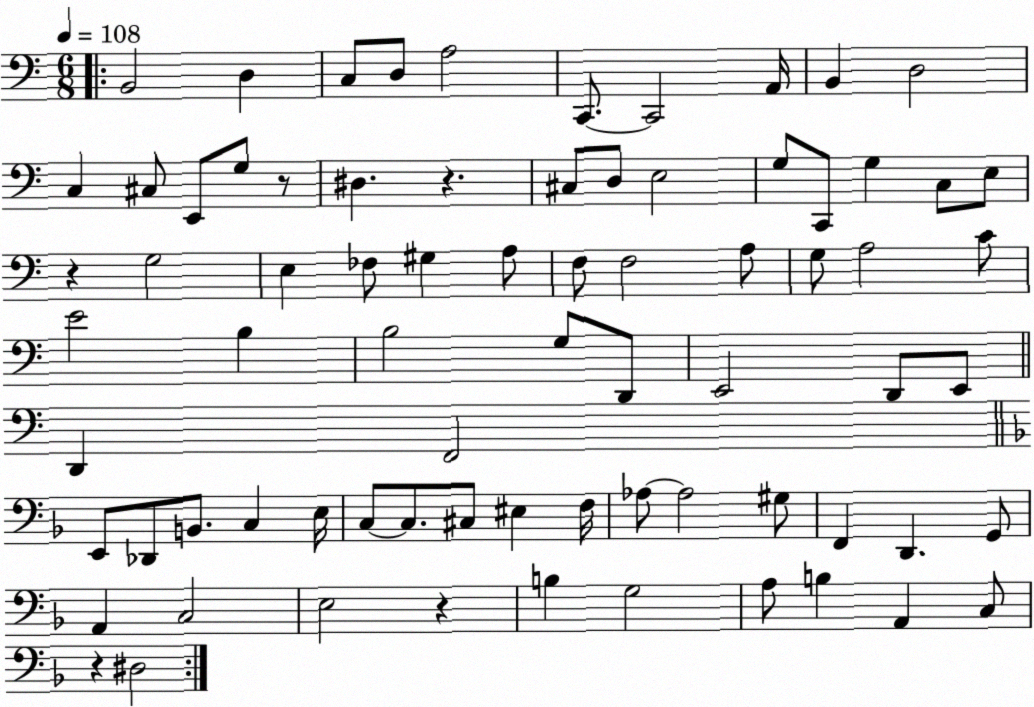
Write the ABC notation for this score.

X:1
T:
M:6/8
L:1/8
Q:1/4=108
K:C clef=bass
|: B,,4 D,2 | C, D, A,4 | C,,3/2- C,,4 A,,/2 | B,,2 D,4 |
C,2 ^C, E,, G, z | ^D,3 z3 | ^C, D, E,4 | G, C,, G,2 C, E, |
z2 G,4 | E,2 _F, ^G,2 A, | F, F,4 A, | G, A,4 C |
E4 B,2 | B,4 G, D,, | E,,4 D,, E,, ||
K:C clef=bass
D,,2 F,,4 ||
K:F clef=bass
E,, _D,, =B,,3/2 C,2 E,/2 | C,- C,3/2 ^C, ^E,2 F,/2 | _A,- _A,4 ^G, | F,,2 D,,3 G,, |
A,,2 C,4 | E,4 z2 | =B,2 G,4 | A, =B,2 A,,2 C, |
z2 ^D,4 :|